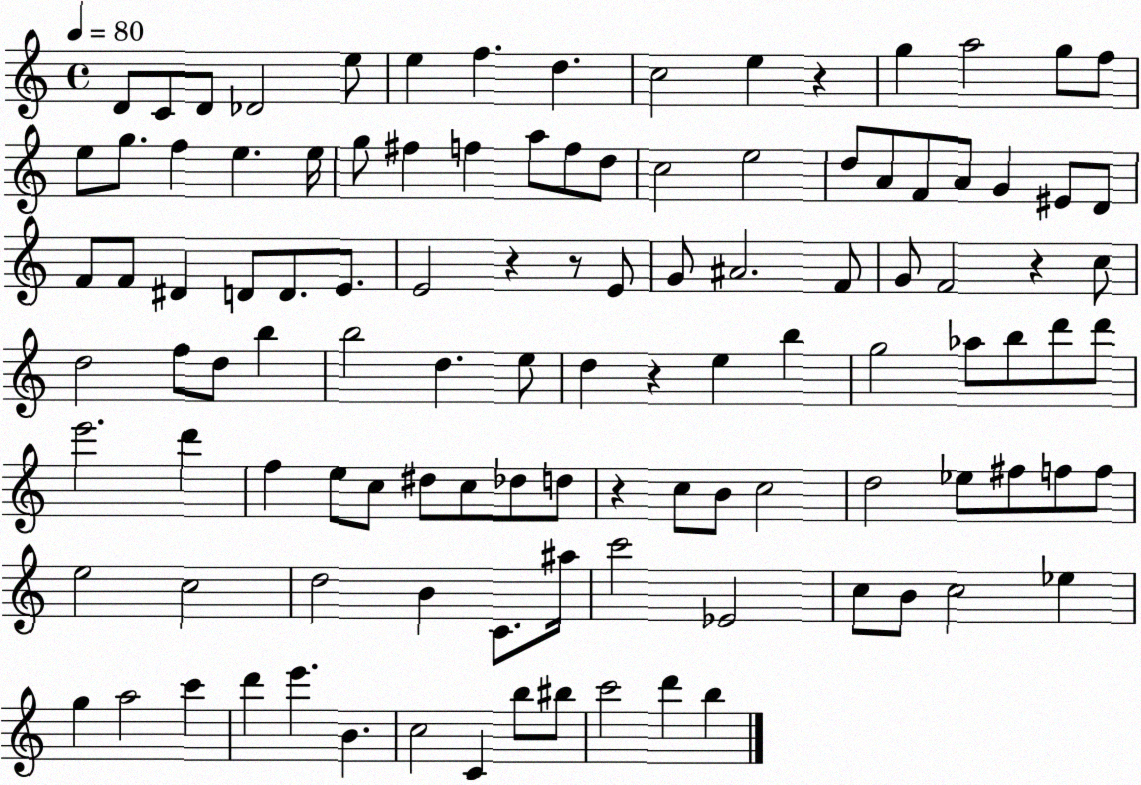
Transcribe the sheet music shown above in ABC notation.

X:1
T:
M:C
L:1/8
Q:1/4=80
K:C
D C D _D4 e | e2 f3 d3 | c4 e2 z2 | g2 a4 g f |
e g3/2 f2 e3 e/2 | g ^f2 =f2 a =f d | c4 e4 | d A F A G2 ^E D |
F F ^D2 =D =D3/2 E3/2 | E4 z2 z E | G ^A6 F | G F4 z2 c |
d4 f d b2 | b4 d3 e | d2 z2 e2 b2 | g4 _a b d' d' |
e'6 d'2 | f2 e c ^d c _d =d | z2 c B c4 | d4 _e ^f =f =f |
e4 c4 | d4 B2 C3/2 ^a/2 | c'4 _E4 | c B c4 _e2 |
g2 a4 c'2 | d'2 e'3 B3 | c4 C2 b ^b | c'4 d'2 b2 |]